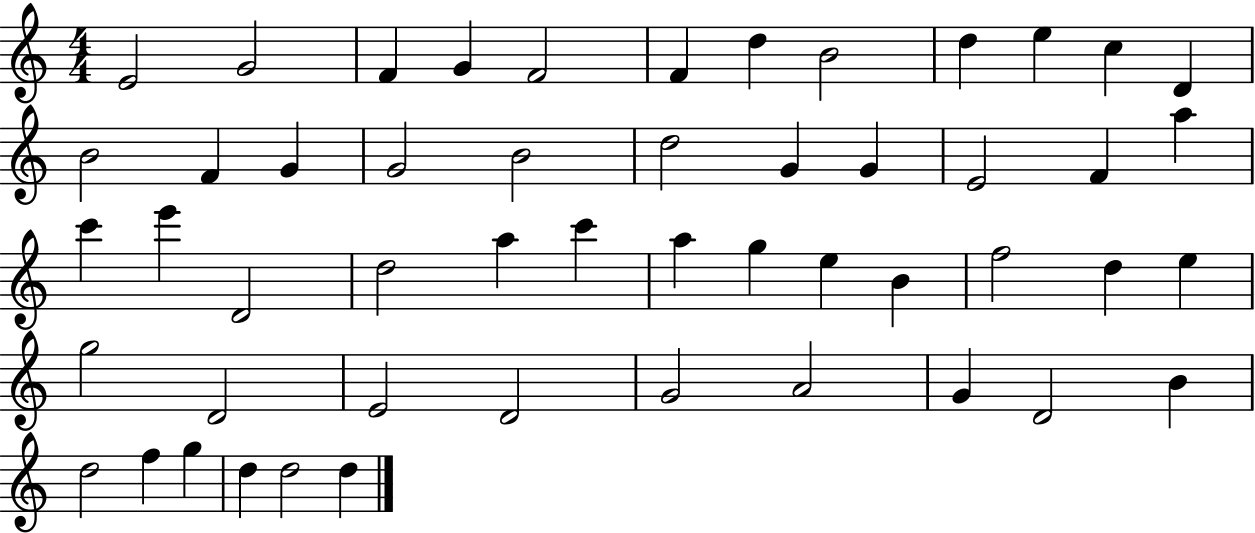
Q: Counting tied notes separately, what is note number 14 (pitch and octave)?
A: F4